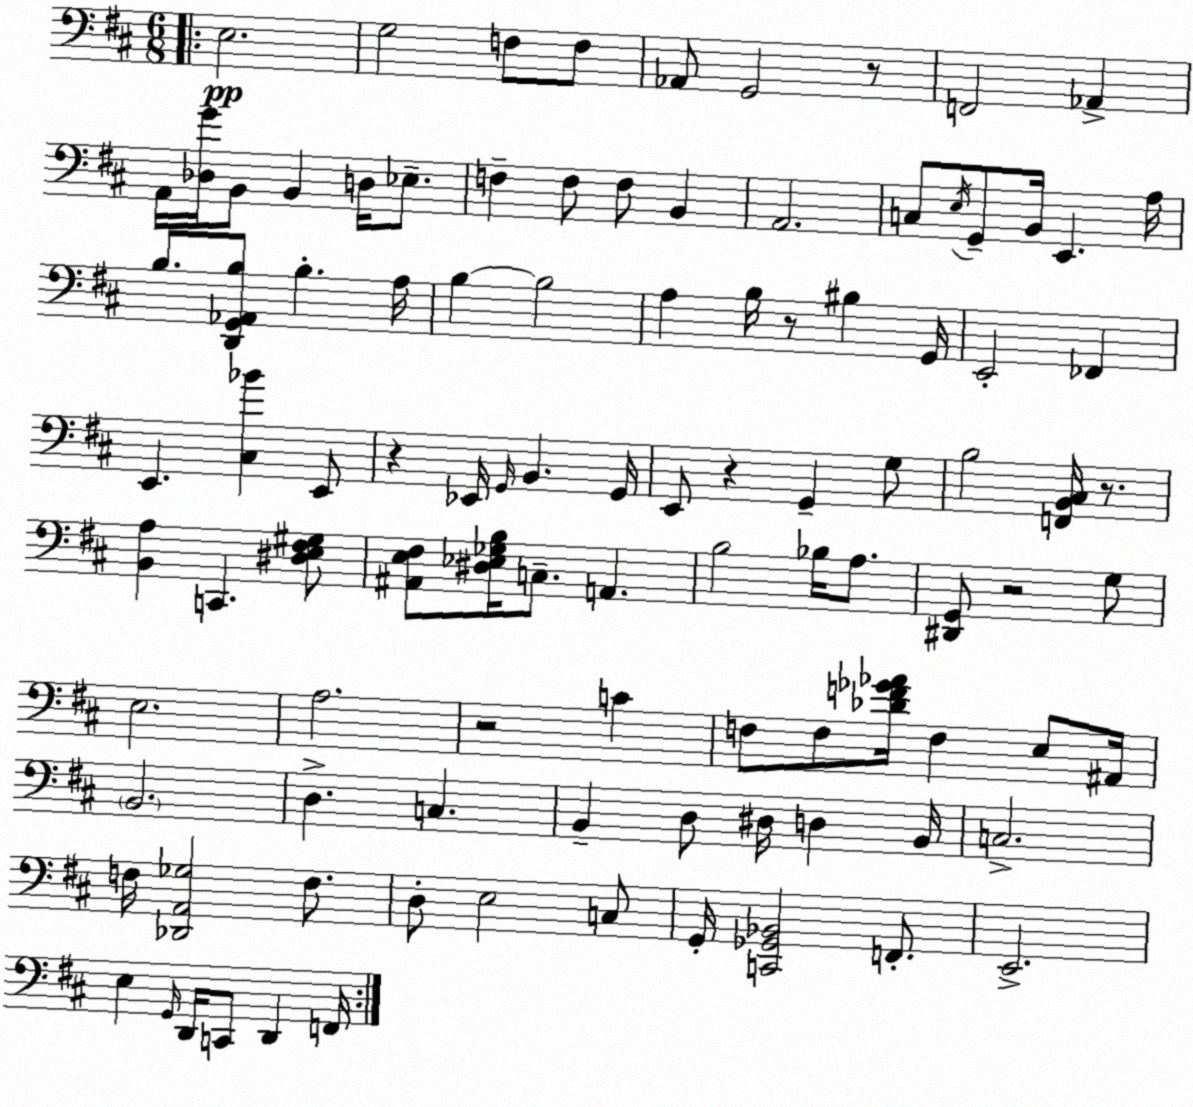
X:1
T:
M:6/8
L:1/8
K:D clef=bass
|: !pp!E,6 | G,4 =F, =F, | _A,, G,,4 z | =F,,4 !accent!_A,,2 |
A,,/2 [_D,G]/2 B,, B,,2 =D,/2 !tenuto!_E,3/2 | !tenuto!=F,2 =F, =F, B,,2 | A,,6 | =C, {/E,/2} !tenuto!G,, B,,/2 E,,3 A,/2 |
B,3/2 [D,,G,,_A,,B,] .B,3 =A,/2 | B,2- B,4 | A,2 B,/2 z ^B,2 G,,/2 | .E,,4 _F,,2 |
E,,3 [C,_B]2 E,, | z2 _E,,/2 {G,,/2} B,,3 G,,/2 | E,, z2 !tenuto!G,,2 G, | B,4 [=F,,B,,C,]/2 z3/2 |
[B,,A,]2 =C,,3 [^D,E,F,^G,] | [^A,,E,F,] [^D,_E,_G,B,]/2 !tenuto!=C,3/2 =A,,3 | B,4 _B,/2 A,3/2 | [^D,,G,,] z4 G, |
E,6 | A,6 | z4 =C2 | =F, =F, [_D=F_G_A]/2 =F,2 E, ^A,,/2 |
B,,6 | !accent!D,3 =C,3 | !tenuto!B,,2 D, ^D,/2 =D,2 B,,/2 | !accent!=C,6 |
=F,/2 [_D,,A,,_G,]4 =F,3/2 | .D, E,4 =C, | .G,,/2 [=C,,_G,,_B,,]4 .=F,,3/2 | !accent!E,,6 |
E,2 {G,,/2} D,,/2 =C,, D,,2 =F,,/2 :|